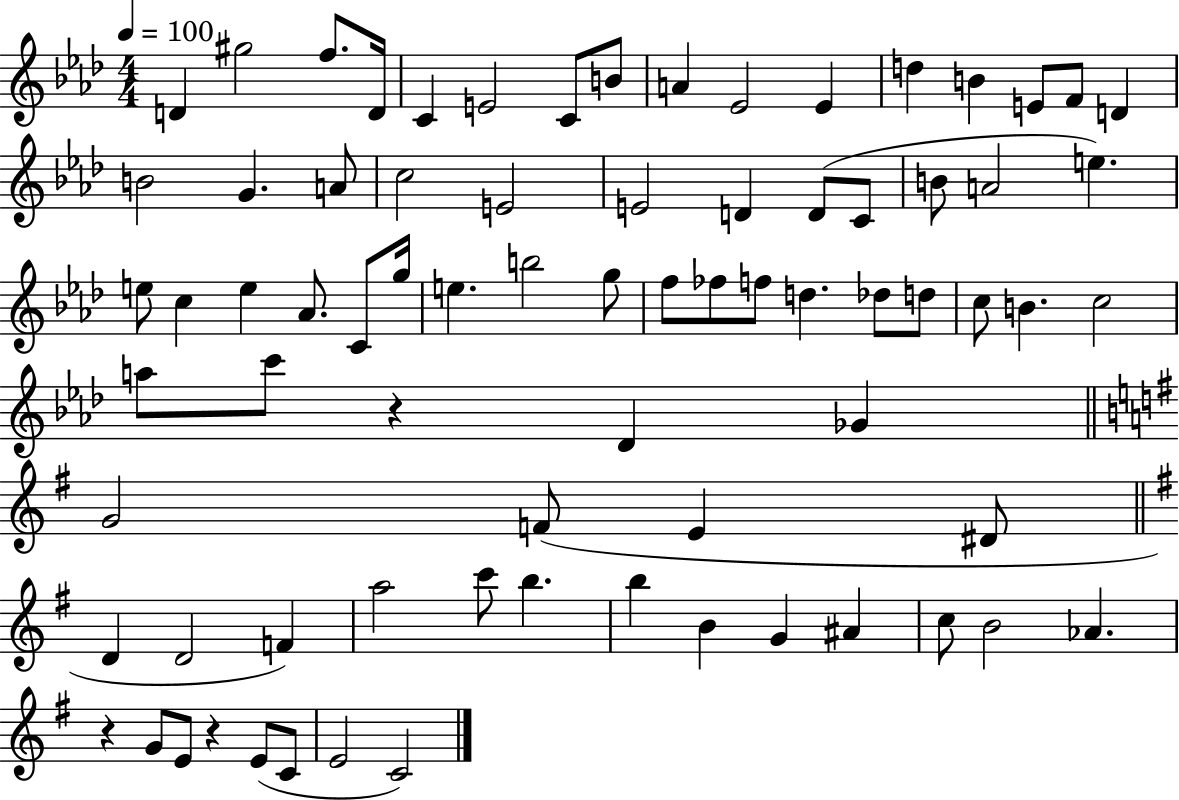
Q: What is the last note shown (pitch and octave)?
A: C4